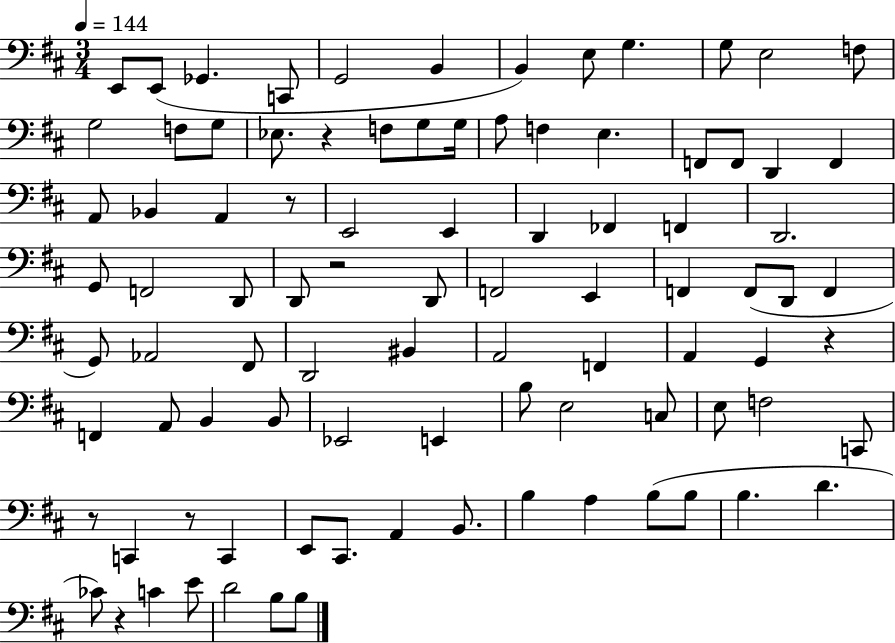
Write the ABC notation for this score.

X:1
T:
M:3/4
L:1/8
Q:1/4=144
K:D clef=bass
E,, (E,, _G,,3 =C,, | G,,4 B,,2 | B,,2) E, G,3 | G, E,4 =F, |
G,4 =F, G, | _E,3/2 z2 =F, G, G,/2 | A, =F,2 E,3 | =F,, =F,, D,,2 =F,,2 |
A,, _B,,2 A,,2 z | E,,4 E,,2 | D,,2 _F,,2 =F,,2 | D,,6 |
G,, =F,,4 D,, | D,, z4 D,, | =F,,4 E,,2 | =F,,2 (=F,, D,, =F,,2 |
G,,) _A,,4 F,, | D,,4 ^B,,2 | A,,4 =F,,2 | A,,2 G,,2 z2 |
=F,,2 A,, B,,2 B,, | _E,,4 =E,,2 | B, E,4 =C, | E, =F,4 =C,, |
z =C,,2 z =C,,2 | E,, C,,3/2 A,,2 B,,3/2 | B,2 A,2 (B, B, | B,3 D3 |
_C) z2 =C2 E | D4 B, B, |]